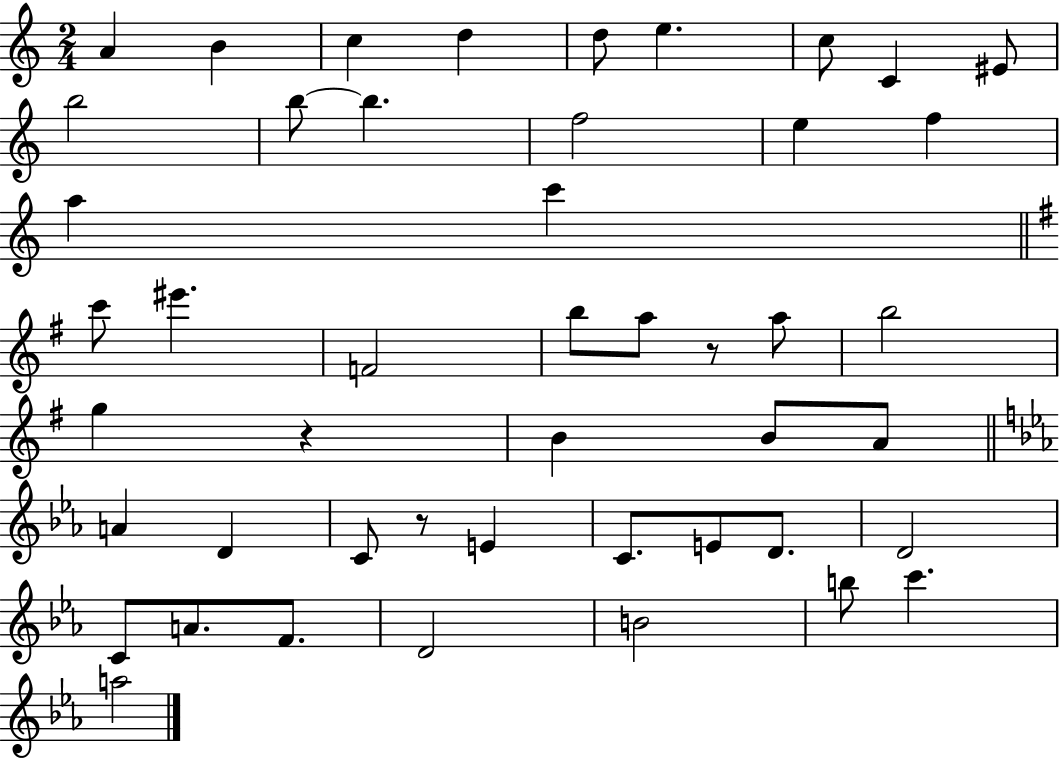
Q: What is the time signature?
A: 2/4